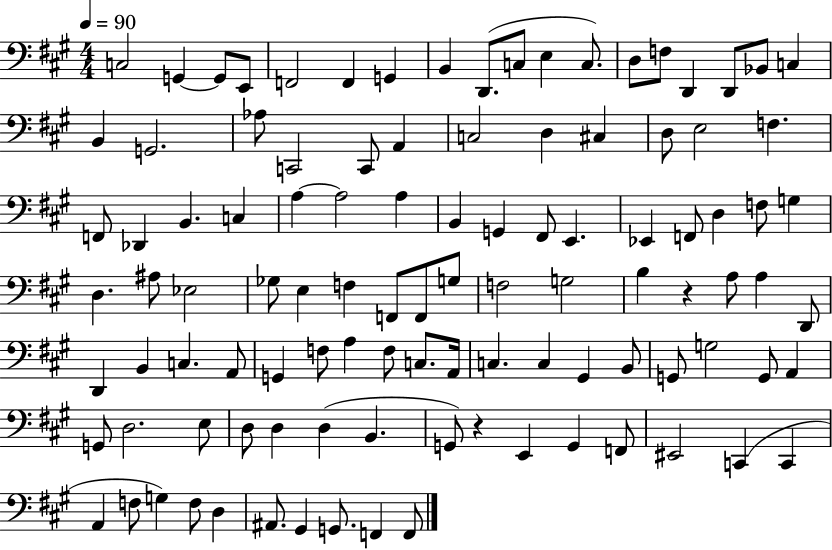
C3/h G2/q G2/e E2/e F2/h F2/q G2/q B2/q D2/e. C3/e E3/q C3/e. D3/e F3/e D2/q D2/e Bb2/e C3/q B2/q G2/h. Ab3/e C2/h C2/e A2/q C3/h D3/q C#3/q D3/e E3/h F3/q. F2/e Db2/q B2/q. C3/q A3/q A3/h A3/q B2/q G2/q F#2/e E2/q. Eb2/q F2/e D3/q F3/e G3/q D3/q. A#3/e Eb3/h Gb3/e E3/q F3/q F2/e F2/e G3/e F3/h G3/h B3/q R/q A3/e A3/q D2/e D2/q B2/q C3/q. A2/e G2/q F3/e A3/q F3/e C3/e. A2/s C3/q. C3/q G#2/q B2/e G2/e G3/h G2/e A2/q G2/e D3/h. E3/e D3/e D3/q D3/q B2/q. G2/e R/q E2/q G2/q F2/e E#2/h C2/q C2/q A2/q F3/e G3/q F3/e D3/q A#2/e. G#2/q G2/e. F2/q F2/e